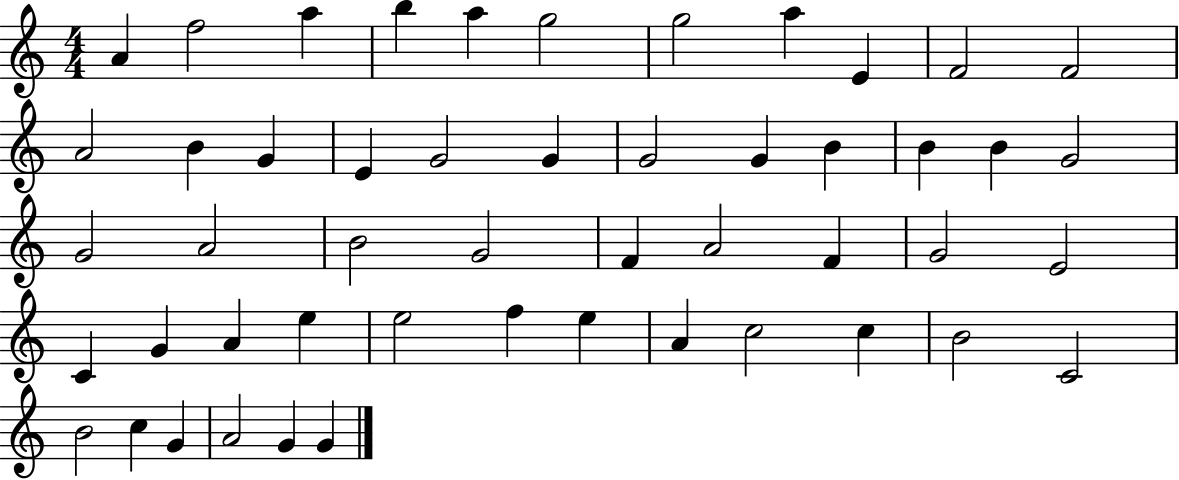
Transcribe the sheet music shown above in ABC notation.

X:1
T:
M:4/4
L:1/8
K:C
A2 f4 a2 | b2 a2 g4 | g4 a2 E2 | F4 F4 |
A4 B2 G2 | E2 G4 G2 | G4 G2 B2 | B2 B2 G4 |
G4 A4 | B4 G4 | F2 A4 F2 | G4 E4 |
C2 G2 A2 e2 | e4 f2 e2 | A2 c4 c2 | B4 C4 |
B4 c2 G2 | A4 G2 G2 |]